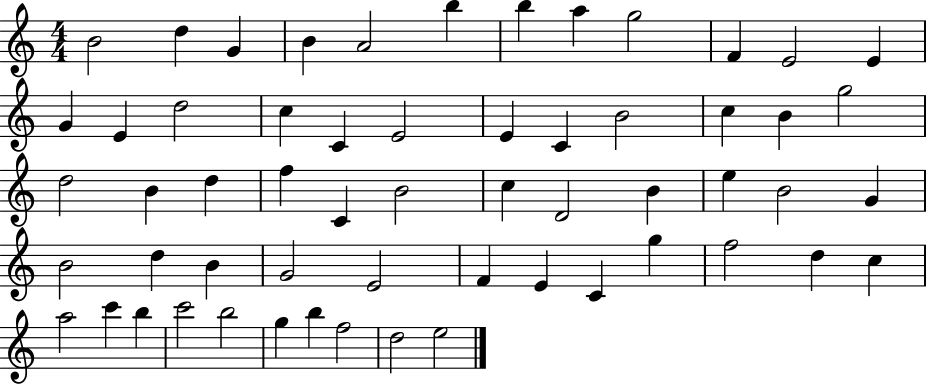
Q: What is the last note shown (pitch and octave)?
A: E5